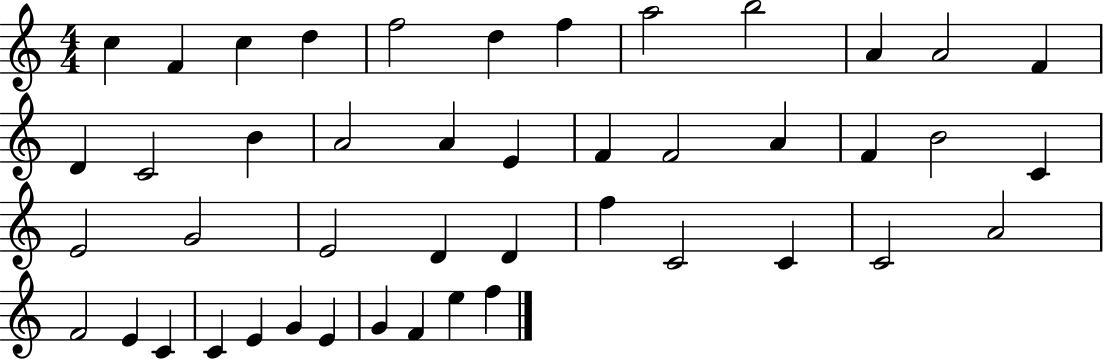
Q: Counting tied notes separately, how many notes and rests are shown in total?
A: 45